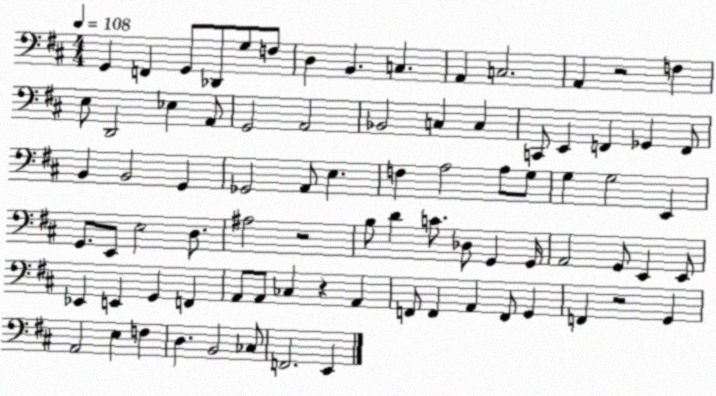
X:1
T:
M:4/4
L:1/8
Q:1/4=108
K:D clef=bass
G,,2 =F,,2 G,, _D,, G, =F, | D,2 B,,3 =C,3 | A,,2 =C,6 | A,,2 z4 =F,2 |
E, D,,4 _E,2 A,, | G,,4 A,,4 | _B,,4 =C,2 =C,2 | =C,, E,,2 =F,,2 _G,,2 =F,, |
B,,2 B,,4 G,,2 | _G,,4 A,, E,3 | =F,2 A,4 A, G, | G,2 G,4 E,,2 |
G,,3/2 E,, E,4 D,3/2 | ^A,4 z4 | B, D2 =C3/2 _D, G,,2 G,,/2 | A,,4 G,, E,,2 E,, |
_E,,2 =E,,2 G,,2 =F,,2 | A,, A,, _C,2 z2 A,,2 | =F,, =F,,2 A,,2 =F,, G,,2 | =F,,2 z4 G,,2 |
A,,4 E,2 =F,2 | D,3 B,,4 _C, | =F,,6 E,,2 |]